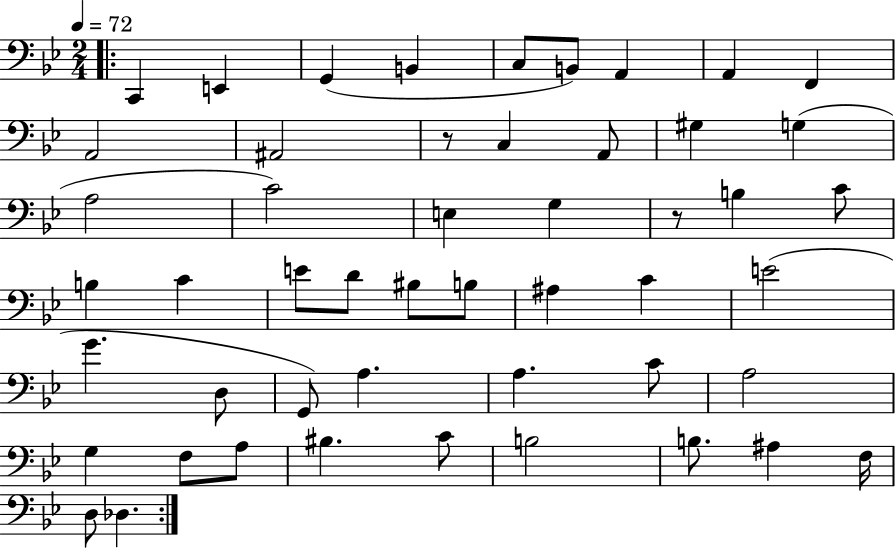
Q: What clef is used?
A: bass